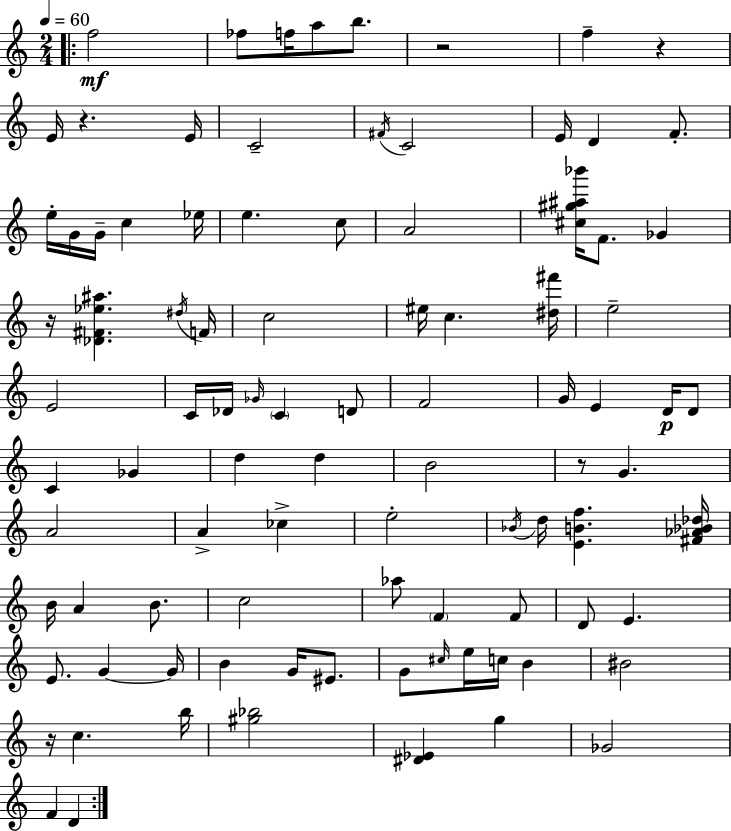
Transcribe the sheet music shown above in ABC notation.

X:1
T:
M:2/4
L:1/8
Q:1/4=60
K:Am
|: !mf!f4 | _f =f/2 a b3/2 | z4 | !tenuto!f2 z2 |
E/2 z3 E/2 | !tenuto!C4 | {/^F/2} C4 | E/2 D2 .F3/2 |
.e/2 G/2 !tenuto!G/2 c2 _e/2 | e3 c | A4 | [^c^g^a_b']/2 F3/2 _G2 |
z/2 [_D^F_e^a]3 {/^d/2} =F/2 | c4 | ^e/2 c3 [^d^f']/2 | !tenuto!e4 |
E4 | C/2 _D/2 {_G/2} C2 =D | F4 | G/2 E2 !p!D/2 D |
C2 _G2 | d2 d2 | B4 | z G3 |
A4 | !accent!A2 !accent!_c2 | .e4 | {/_B/2} d/2 [E=Bf]3 [^F_A_B_d]/2 |
B/2 A2 B3/2 | c4 | _a F2 F | D E3 |
E3/2 G2- G/2 | B2 G/2 ^E3/2 | G {^c/2} e/2 =c/2 B2 | ^B4 |
z/2 c3 b/2 | [^g_b]4 | [^D_E]2 g2 | _G4 |
F2 D2 :|